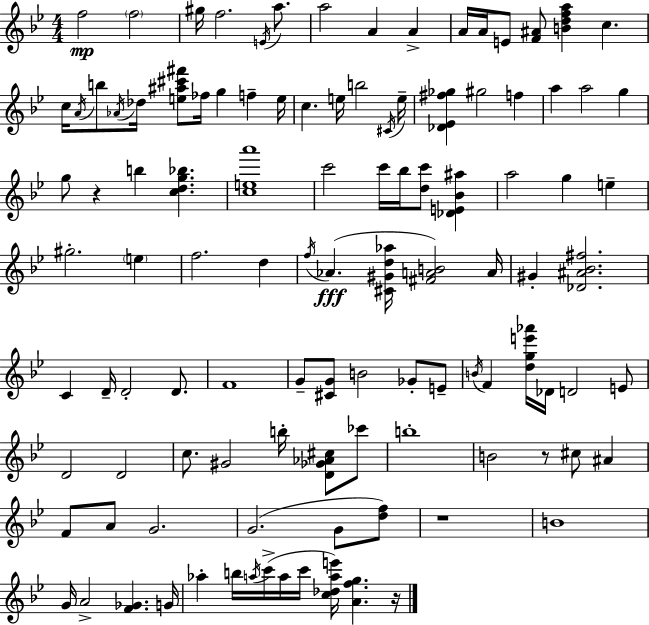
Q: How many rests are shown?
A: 4